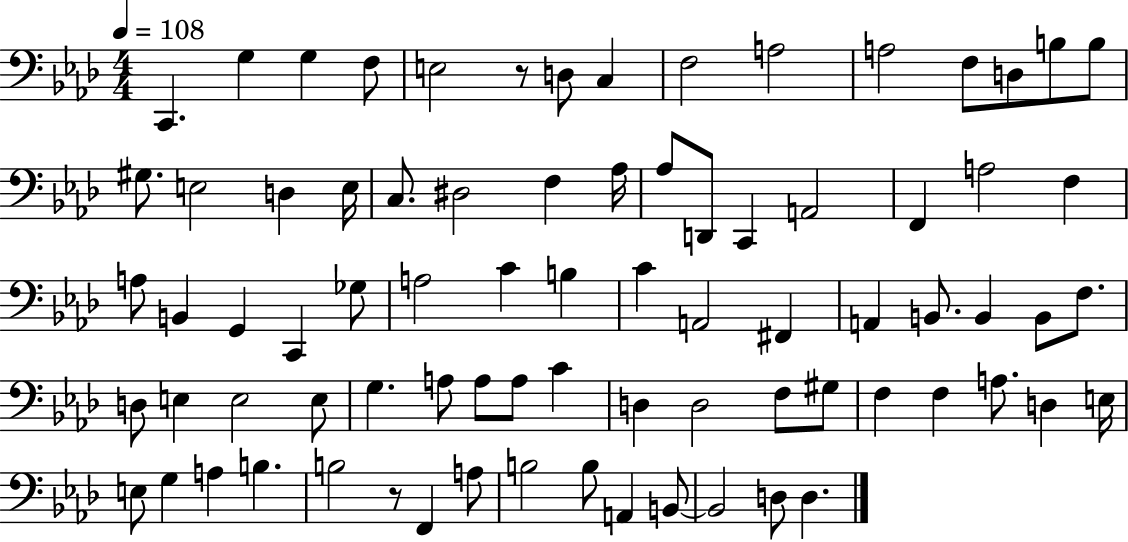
X:1
T:
M:4/4
L:1/8
Q:1/4=108
K:Ab clef=bass
C,,3 G,2 G,2 F, | =E,4 z =D, C,2 | F,4 =A,4 | =A,4 F, =D, =B, =B, |
^G,3/2 =E,4 =D,2 =E,/2 | C,3/2 ^D,4 F,2 A,/2 | A, =D,, C,,2 =A,,4 | F,,2 =A,4 F,2 |
=A, =B,,2 G,,2 C,,2 _G, | =A,4 C2 =B,2 | C2 =A,,4 ^F,,2 | =A,,2 =B,,3/2 =B,,2 =B,, F,3/2 |
=D, =E,2 =E,4 =E, | G,3 =A, =A, =A, C2 | =D,2 =D,4 F, ^G, | F,2 F,2 =A,3/2 =D,2 =E,/2 |
=E, G,2 =A,2 =B,3 | =B,4 z F,,2 =A, | =B,4 =B, =A,,2 =B,,- | =B,,4 =D, =D,3 |]